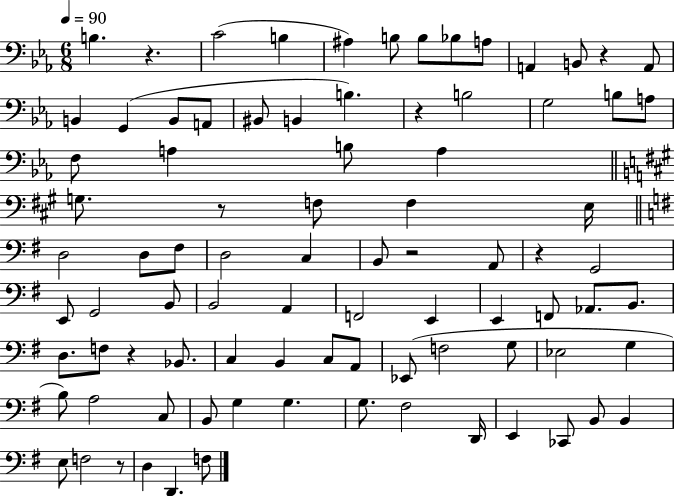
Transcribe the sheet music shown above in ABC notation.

X:1
T:
M:6/8
L:1/8
Q:1/4=90
K:Eb clef=bass
=B,3 z3 | (C4 =B,2 | ^A,2) =B, =B, _B, =A, | =A,,2 =B,, z2 =A,, |
=B,,2 (G,,2 =B,, =A,, | ^B,, =B,,2 =B,3) | z2 =B,4 | G,4 =B, =A, |
F, =A,2 =B, =A,2 ||
K:A clef=bass
=G,3/2 z =F, =F,2 E,/2 ||
K:Em clef=bass
D,4 D, F, | D,4 C,2 | B,, z4 A,, | z2 G,,4 |
E,, G,,4 B,, | B,,4 A,,2 | =F,,4 E,,2 | E,,2 =F,, _A,,3/2 B,,3/2 |
D,3/2 =F, z2 _B,,3/2 | C,2 B,,2 C, A,, | (_E,, =F,4 G, | _E,4 G,2 |
B,) A,4 C, | B,, G,2 G,3 | G,3/2 F,4 D,,/2 | E,,2 _C,, B,, B,,2 |
E, =F,4 z | D,2 D,,3 =F, |]